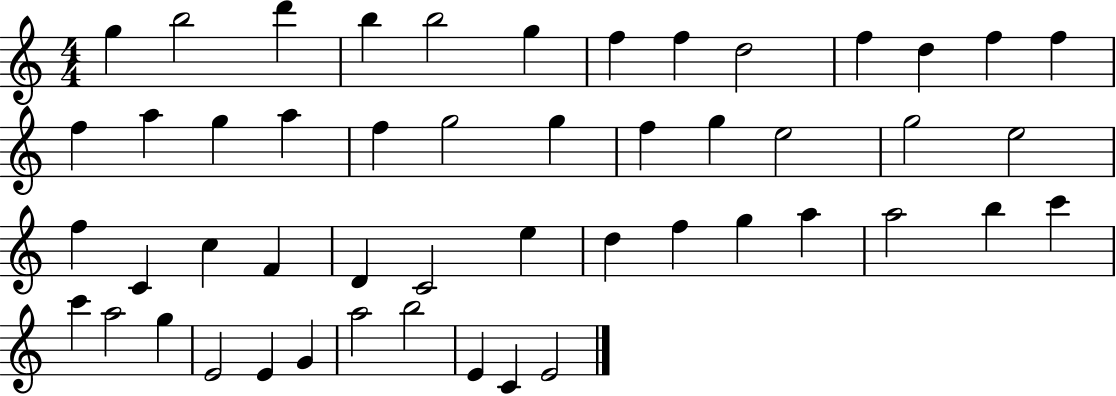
{
  \clef treble
  \numericTimeSignature
  \time 4/4
  \key c \major
  g''4 b''2 d'''4 | b''4 b''2 g''4 | f''4 f''4 d''2 | f''4 d''4 f''4 f''4 | \break f''4 a''4 g''4 a''4 | f''4 g''2 g''4 | f''4 g''4 e''2 | g''2 e''2 | \break f''4 c'4 c''4 f'4 | d'4 c'2 e''4 | d''4 f''4 g''4 a''4 | a''2 b''4 c'''4 | \break c'''4 a''2 g''4 | e'2 e'4 g'4 | a''2 b''2 | e'4 c'4 e'2 | \break \bar "|."
}